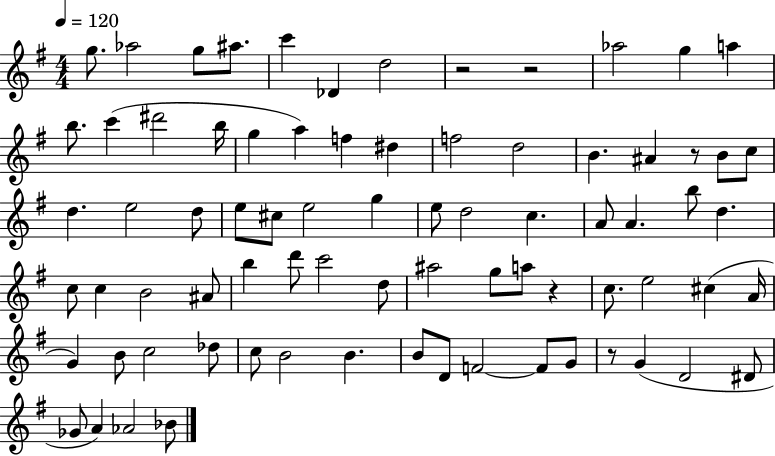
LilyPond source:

{
  \clef treble
  \numericTimeSignature
  \time 4/4
  \key g \major
  \tempo 4 = 120
  g''8. aes''2 g''8 ais''8. | c'''4 des'4 d''2 | r2 r2 | aes''2 g''4 a''4 | \break b''8. c'''4( dis'''2 b''16 | g''4 a''4) f''4 dis''4 | f''2 d''2 | b'4. ais'4 r8 b'8 c''8 | \break d''4. e''2 d''8 | e''8 cis''8 e''2 g''4 | e''8 d''2 c''4. | a'8 a'4. b''8 d''4. | \break c''8 c''4 b'2 ais'8 | b''4 d'''8 c'''2 d''8 | ais''2 g''8 a''8 r4 | c''8. e''2 cis''4( a'16 | \break g'4) b'8 c''2 des''8 | c''8 b'2 b'4. | b'8 d'8 f'2~ f'8 g'8 | r8 g'4( d'2 dis'8 | \break ges'8 a'4) aes'2 bes'8 | \bar "|."
}